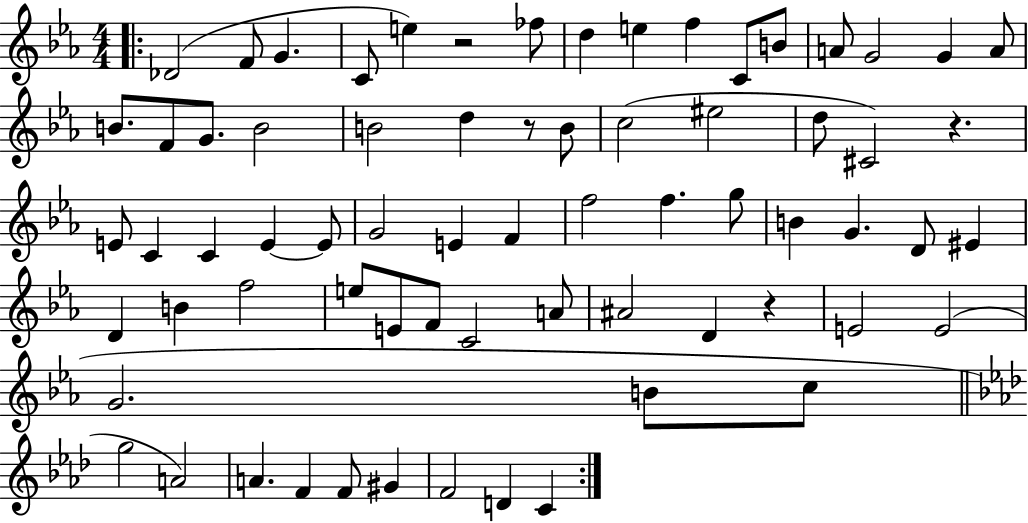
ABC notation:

X:1
T:
M:4/4
L:1/8
K:Eb
|: (_D4 F G3 | C =e2) z4 _f | d2 =e2 f2 C =B | =A G4 G2 =A |
=B3/2 F G3/2 =B4 | =B4 d2 z =B | (c4 ^e4 | d ^C4) z3 |
=E C2 C2 =E2- =E | G4 =E2 F2 | f4 f3 g | =B2 G3 D ^E2 |
D2 =B2 f4 | =e =E F C4 =A | ^A4 D2 z2 | =E4 (=E4 |
G6 =B c ||
K:Ab
g4 =A4) | =A3 F2 F ^G2 | F4 =D2 C2 :|